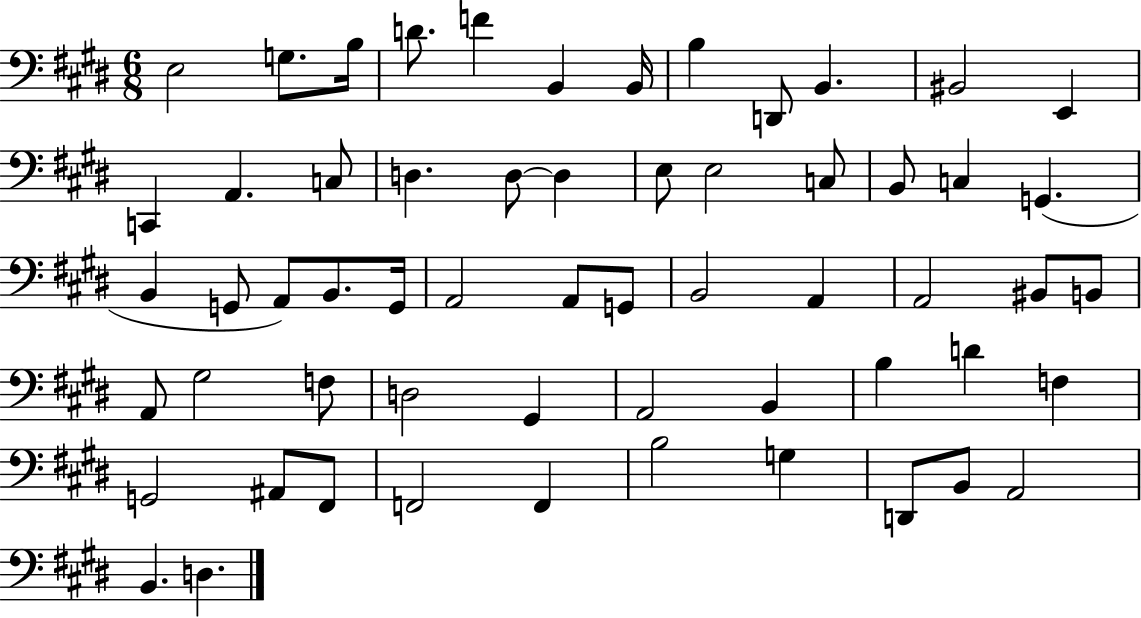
{
  \clef bass
  \numericTimeSignature
  \time 6/8
  \key e \major
  e2 g8. b16 | d'8. f'4 b,4 b,16 | b4 d,8 b,4. | bis,2 e,4 | \break c,4 a,4. c8 | d4. d8~ d4 | e8 e2 c8 | b,8 c4 g,4.( | \break b,4 g,8 a,8) b,8. g,16 | a,2 a,8 g,8 | b,2 a,4 | a,2 bis,8 b,8 | \break a,8 gis2 f8 | d2 gis,4 | a,2 b,4 | b4 d'4 f4 | \break g,2 ais,8 fis,8 | f,2 f,4 | b2 g4 | d,8 b,8 a,2 | \break b,4. d4. | \bar "|."
}